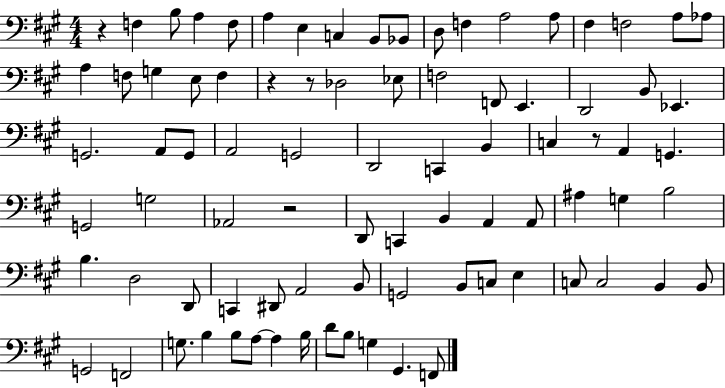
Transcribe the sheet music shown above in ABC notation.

X:1
T:
M:4/4
L:1/8
K:A clef=bass
z2 =F,2 B, A,2 =F, | A,2 E,2 =C,2 B,, _B,, | D, =F,2 A,4 A, | F,2 =F,4 A, _A, |
A,2 =F, =G,2 E, =F,2 | z2 z _D,4 _E, | =F,4 =F,, E,,3 | D,,4 B,, _E,,3 |
=G,,6 A,, =G,, | A,,4 =G,,4 | D,,4 =C,,2 B,,2 | =C,2 z A,,2 =G,,3 |
=G,,4 =G,4 | _A,,4 z4 | D,, =C,,2 B,,2 A,,2 A,, | ^A,2 =G,2 B,4 |
B,3 D,4 D,, | =C,,2 ^D,, A,,4 B,, | =G,,4 B,, =C, E,2 | =C, =C,4 B,,2 B,, |
=G,,4 =F,,4 | =G,3/2 B,2 B, A,- A,2 B,/2 | D B, =G,2 ^G,,3 =F,, |]